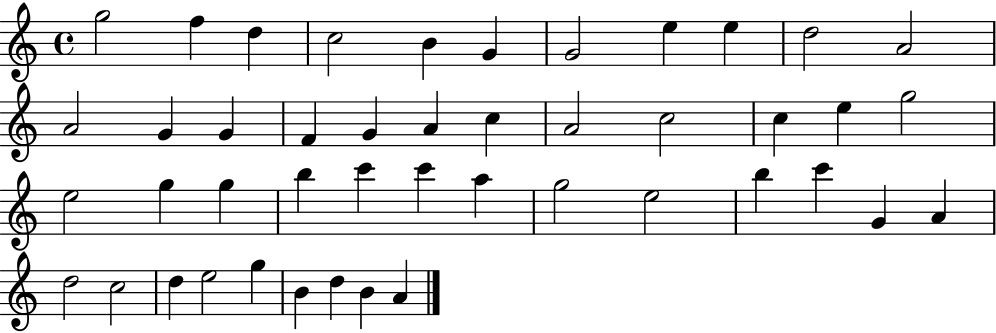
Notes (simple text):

G5/h F5/q D5/q C5/h B4/q G4/q G4/h E5/q E5/q D5/h A4/h A4/h G4/q G4/q F4/q G4/q A4/q C5/q A4/h C5/h C5/q E5/q G5/h E5/h G5/q G5/q B5/q C6/q C6/q A5/q G5/h E5/h B5/q C6/q G4/q A4/q D5/h C5/h D5/q E5/h G5/q B4/q D5/q B4/q A4/q